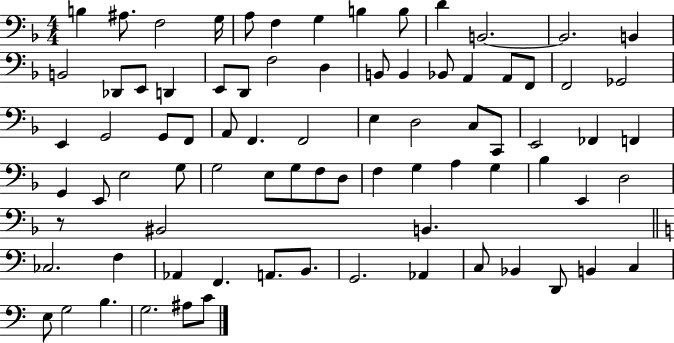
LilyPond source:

{
  \clef bass
  \numericTimeSignature
  \time 4/4
  \key f \major
  b4 ais8. f2 g16 | a8 f4 g4 b4 b8 | d'4 b,2.~ | b,2. b,4 | \break b,2 des,8 e,8 d,4 | e,8 d,8 f2 d4 | b,8 b,4 bes,8 a,4 a,8 f,8 | f,2 ges,2 | \break e,4 g,2 g,8 f,8 | a,8 f,4. f,2 | e4 d2 c8 c,8 | e,2 fes,4 f,4 | \break g,4 e,8 e2 g8 | g2 e8 g8 f8 d8 | f4 g4 a4 g4 | bes4 e,4 d2 | \break r8 bis,2 b,4. | \bar "||" \break \key c \major ces2. f4 | aes,4 f,4. a,8. b,8. | g,2. aes,4 | c8 bes,4 d,8 b,4 c4 | \break e8 g2 b4. | g2. ais8 c'8 | \bar "|."
}